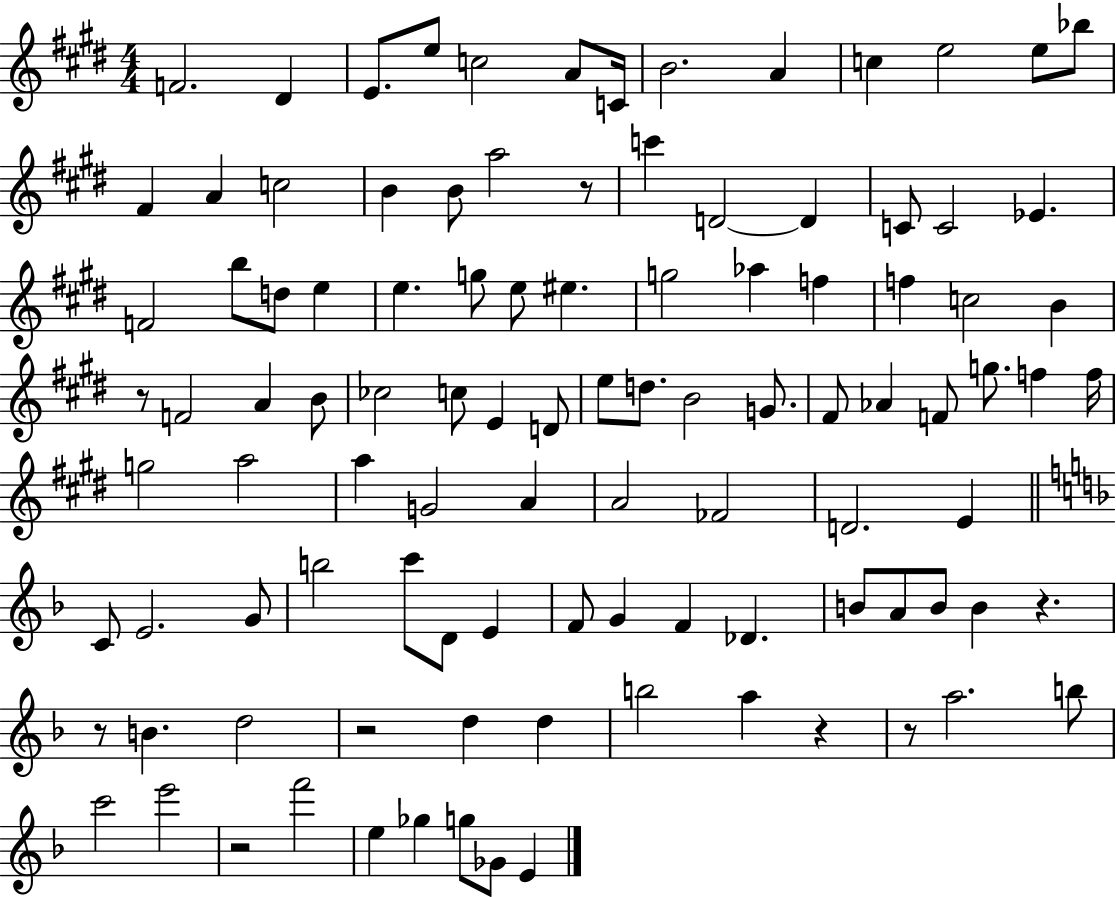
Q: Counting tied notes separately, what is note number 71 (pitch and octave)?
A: D4